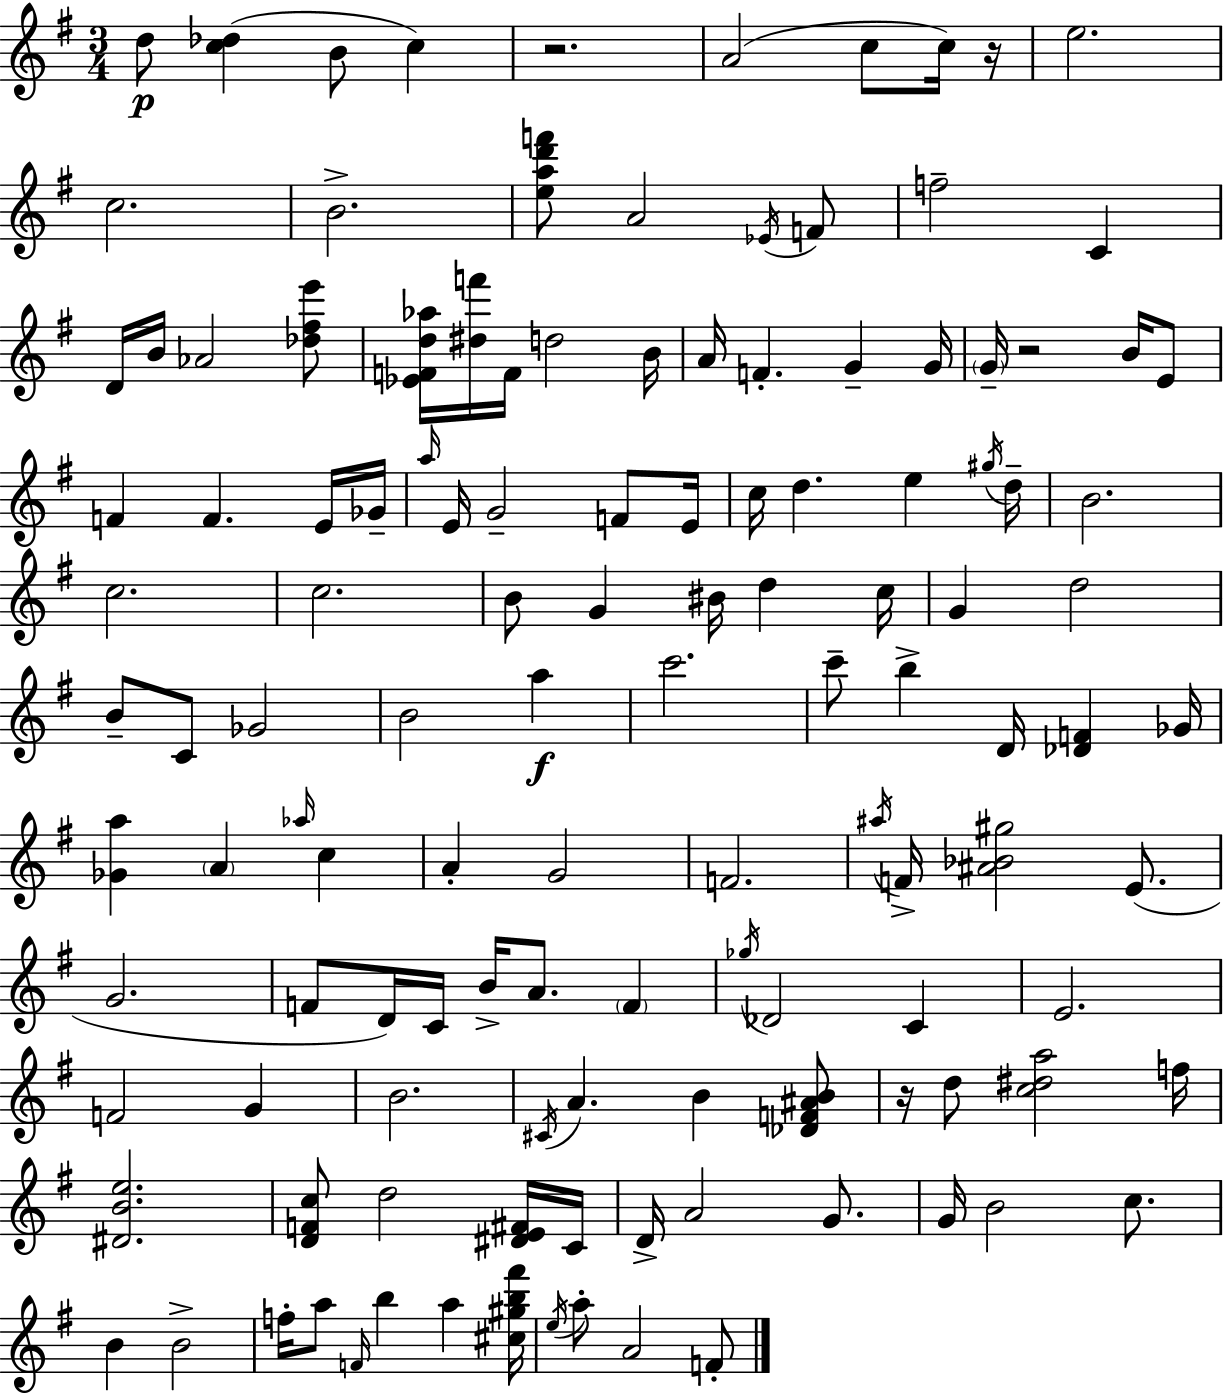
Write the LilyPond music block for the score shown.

{
  \clef treble
  \numericTimeSignature
  \time 3/4
  \key e \minor
  d''8\p <c'' des''>4( b'8 c''4) | r2. | a'2( c''8 c''16) r16 | e''2. | \break c''2. | b'2.-> | <e'' a'' d''' f'''>8 a'2 \acciaccatura { ees'16 } f'8 | f''2-- c'4 | \break d'16 b'16 aes'2 <des'' fis'' e'''>8 | <ees' f' d'' aes''>16 <dis'' f'''>16 f'16 d''2 b'16 | a'16 f'4.-. g'4-- g'16 | \parenthesize g'16-- r2 b'16 e'8 | \break f'4 f'4. e'16 ges'16-- | \grace { a''16 } e'16 g'2-- f'8 e'16 | c''16 d''4. e''4 \acciaccatura { gis''16 } d''16-- | b'2. | \break c''2. | c''2. | b'8 g'4 bis'16 d''4 c''16 | g'4 d''2 | \break b'8-- c'8 ges'2 | b'2 a''4\f | c'''2. | c'''8-- b''4-> d'16 <des' f'>4 ges'16 | \break <ges' a''>4 \parenthesize a'4 \grace { aes''16 } c''4 | a'4-. g'2 | f'2. | \acciaccatura { ais''16 } f'16-> <ais' bes' gis''>2 e'8.( | \break g'2. | f'8 d'16) c'16 b'16-> a'8. \parenthesize f'4 | \acciaccatura { ges''16 } des'2 c'4 | e'2. | \break f'2 g'4 | b'2. | \acciaccatura { cis'16 } a'4. b'4 <des' f' ais' b'>8 | r16 d''8 <c'' dis'' a''>2 f''16 | \break <dis' b' e''>2. | <d' f' c''>8 d''2 <dis' e' fis'>16 c'16 | d'16-> a'2 g'8. | g'16 b'2 c''8. | \break b'4 b'2-> | f''16-. a''8 \grace { f'16 } b''4 a''4 <cis'' gis'' b'' fis'''>16 | \acciaccatura { e''16 } a''8-. a'2 f'8-. | \bar "|."
}